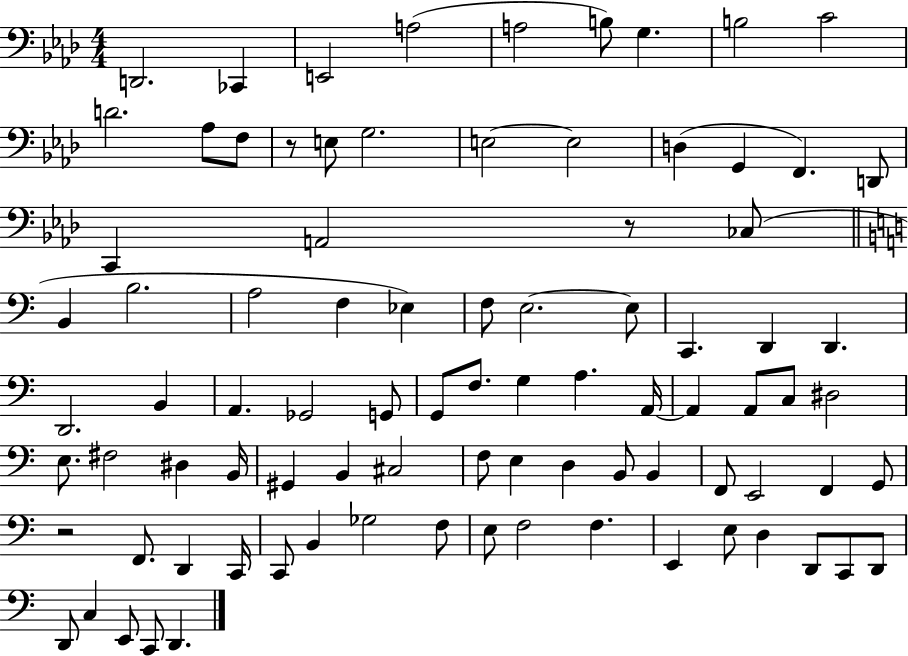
X:1
T:
M:4/4
L:1/8
K:Ab clef=bass
=D,,6 _C,,2 | =E,,4 (=A,4 | =A,4 =B,) G,3 | =B,4 C4 |
=D6 A, F, | z =E, G,6 | =E,4- =E,4 | (=D,2 G,,2 F,,3) =D,, |
C,,2 =A,,4 z (_C, ||
K:C clef=bass
B,,2 B,6 | A,4 F,2 _E,2) | F, E,6- E, | C,,3 D,,2 D,,3 |
D,,6 B,,2 | A,,3 _G,,4 =G,, | G,, F,3/2 G,2 A,3 A,,/2- | A,,2 A,, C, ^D,4 |
E,3/2 ^F,4 ^D,2 B,,/2 | ^G,,2 B,,2 ^C,4 | F, E,2 D,2 B,, B,,2 | F,, E,,4 F,,2 G,, |
z4 F,,3/2 D,,2 C,,/2 | C,, B,,2 _G,4 F, | E, F,4 F,3 | E,,2 E, D,2 D,, C,, D,, |
D,, C,2 E,, C,, D,,3 |]